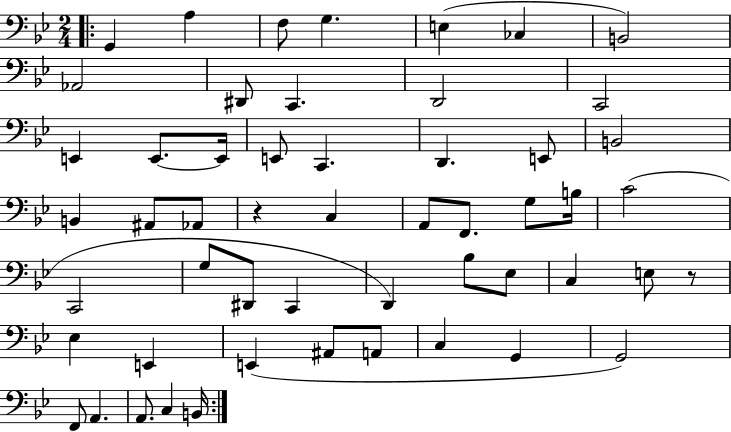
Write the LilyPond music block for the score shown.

{
  \clef bass
  \numericTimeSignature
  \time 2/4
  \key bes \major
  \repeat volta 2 { \bar ".|:" g,4 a4 | f8 g4. | e4( ces4 | b,2) | \break aes,2 | dis,8 c,4. | d,2 | c,2 | \break e,4 e,8.~ e,16 | e,8 c,4. | d,4. e,8 | b,2 | \break b,4 ais,8 aes,8 | r4 c4 | a,8 f,8. g8 b16 | c'2( | \break c,2 | g8 dis,8 c,4 | d,4) bes8 ees8 | c4 e8 r8 | \break ees4 e,4 | e,4( ais,8 a,8 | c4 g,4 | g,2) | \break f,8 a,4. | a,8. c4 b,16 | }
}